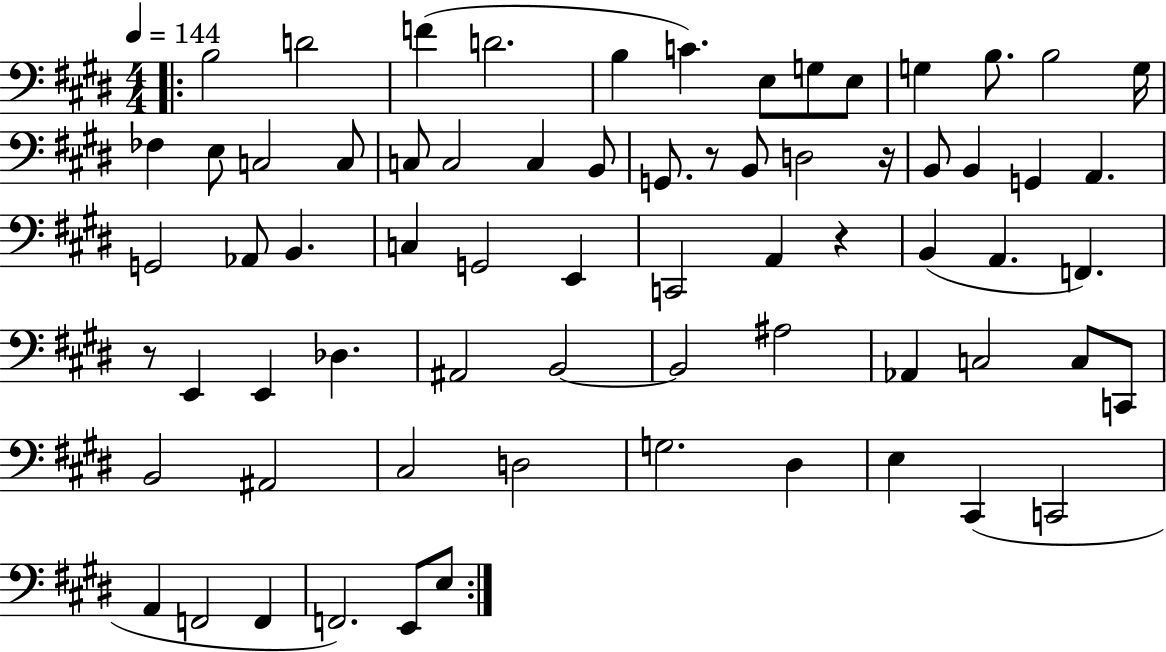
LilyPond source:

{
  \clef bass
  \numericTimeSignature
  \time 4/4
  \key e \major
  \tempo 4 = 144
  \repeat volta 2 { \bar ".|:" b2 d'2 | f'4( d'2. | b4 c'4.) e8 g8 e8 | g4 b8. b2 g16 | \break fes4 e8 c2 c8 | c8 c2 c4 b,8 | g,8. r8 b,8 d2 r16 | b,8 b,4 g,4 a,4. | \break g,2 aes,8 b,4. | c4 g,2 e,4 | c,2 a,4 r4 | b,4( a,4. f,4.) | \break r8 e,4 e,4 des4. | ais,2 b,2~ | b,2 ais2 | aes,4 c2 c8 c,8 | \break b,2 ais,2 | cis2 d2 | g2. dis4 | e4 cis,4( c,2 | \break a,4 f,2 f,4 | f,2.) e,8 e8 | }
}